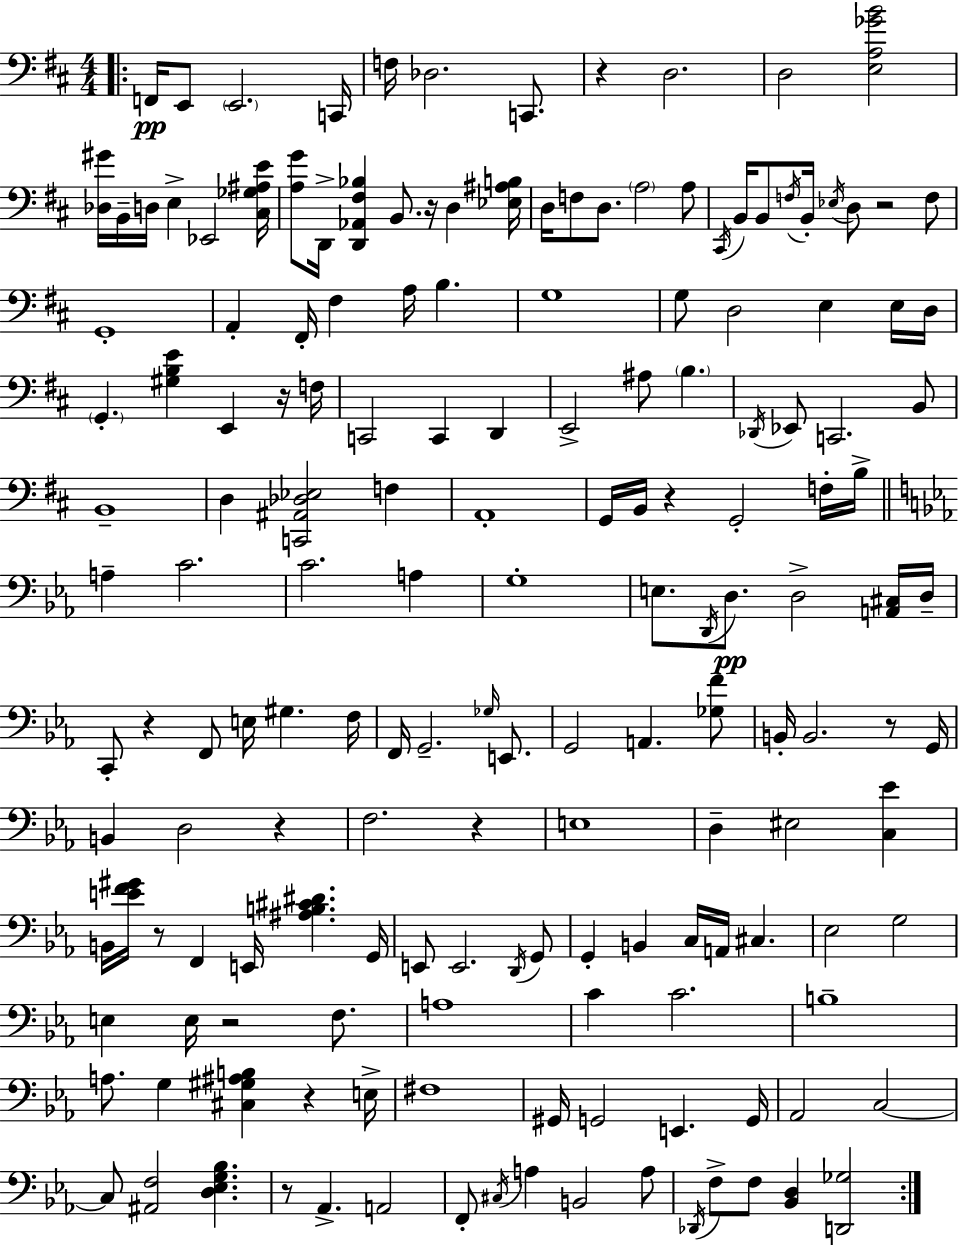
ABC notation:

X:1
T:
M:4/4
L:1/8
K:D clef=bass
|: !pp!=F,,/2 E,, E,,6 =C,,/2 | =F,/2 _D,6 =C,,3/2 | z2 D,6 | D,4 [E,A,_GB]4 |
[_D,^G]/2 !tenuto!B,,/2 =D,/2 !accent!E,2 _E,,4 [C,_G,^A,=E]/2 | [A,G] !accent!D,,/2 [D,,_A,,F,_B,]2 =B,,3/2 z/2 D,2 [_E,^A,=B,]/2 | D,/2 =F, D,3/2 A,4 A, | {/C,,/2} B,,/2 B,, {/=F,/2} .B,,/2 {/_E,/2} D, z4 =F, |
.G,,8 | .A,,2 .F,,/2 F,2 A,/2 B,3 | G,8 | G, D,4 E,2 E,/2 D,/2 |
.G,,3 [^G,B,E]2 E,,2 z/2 =F,/2 | =C,,4 =C,,2 D,,2 | !accent!E,,4 ^A, B,3 | {/_D,,/2} _E,, =C,,6 B,, |
!tenuto!B,,8 | D,2 [=C,,^A,,_D,_E,]4 =F,2 | .A,,8 | G,,/2 B,,/2 z2 .G,,4 .=F,/2 !accent!B,/2 ||
K:Cm clef=bass
!tenuto!=A,2 C6 | C6 =A,2 | .G,8 | =E,3/2 {/D,,/2} !pp!D,3/2 !accent!D,4 [=A,,^C,]/2 !tenuto!D,/2 |
.C,, z2 F,, =E,/2 ^G,3 F,/2 | F,,/2 !tenuto!G,,6 {_G,/2} =E,,3/2 | G,,4 =A,,3 [_G,F] | .=B,,/2 =B,,6 z G,,/2 |
=B,,2 D,4 z2 | F,6 z2 | =E,8 | !tenuto!D,2 ^E,4 [C,_E]2 |
=B,,/2 [=EF^G]/2 z F,,2 =E,,/2 [^A,=B,^C^D]3 =G,,/2 | =E,, =E,,6 {/D,,/2} G,, | .G,,2 =B,,2 C,/2 =A,,/2 ^C,3 | E,4 G,4 |
=E,2 =E,/2 z4 F,3/2 | =A,8 | C2 C6 | !tenuto!=B,8 |
=A,3/2 G,2 [^C,^G,^A,=B,]2 z2 !accent!=E,/2 | ^F,8 | ^G,,/2 =G,,4 =E,,3 =G,,/2 | A,,4 C,4- |
C, [^A,,F,]4 [D,E,G,B,]3 | z !accent!A,,3 =A,,4 | .F,, {/^C,/2} =A,2 =B,,4 =A, | {/_D,,/2} !accent!F, F, [B,,=D,]2 [=D,,_G,]4 :|